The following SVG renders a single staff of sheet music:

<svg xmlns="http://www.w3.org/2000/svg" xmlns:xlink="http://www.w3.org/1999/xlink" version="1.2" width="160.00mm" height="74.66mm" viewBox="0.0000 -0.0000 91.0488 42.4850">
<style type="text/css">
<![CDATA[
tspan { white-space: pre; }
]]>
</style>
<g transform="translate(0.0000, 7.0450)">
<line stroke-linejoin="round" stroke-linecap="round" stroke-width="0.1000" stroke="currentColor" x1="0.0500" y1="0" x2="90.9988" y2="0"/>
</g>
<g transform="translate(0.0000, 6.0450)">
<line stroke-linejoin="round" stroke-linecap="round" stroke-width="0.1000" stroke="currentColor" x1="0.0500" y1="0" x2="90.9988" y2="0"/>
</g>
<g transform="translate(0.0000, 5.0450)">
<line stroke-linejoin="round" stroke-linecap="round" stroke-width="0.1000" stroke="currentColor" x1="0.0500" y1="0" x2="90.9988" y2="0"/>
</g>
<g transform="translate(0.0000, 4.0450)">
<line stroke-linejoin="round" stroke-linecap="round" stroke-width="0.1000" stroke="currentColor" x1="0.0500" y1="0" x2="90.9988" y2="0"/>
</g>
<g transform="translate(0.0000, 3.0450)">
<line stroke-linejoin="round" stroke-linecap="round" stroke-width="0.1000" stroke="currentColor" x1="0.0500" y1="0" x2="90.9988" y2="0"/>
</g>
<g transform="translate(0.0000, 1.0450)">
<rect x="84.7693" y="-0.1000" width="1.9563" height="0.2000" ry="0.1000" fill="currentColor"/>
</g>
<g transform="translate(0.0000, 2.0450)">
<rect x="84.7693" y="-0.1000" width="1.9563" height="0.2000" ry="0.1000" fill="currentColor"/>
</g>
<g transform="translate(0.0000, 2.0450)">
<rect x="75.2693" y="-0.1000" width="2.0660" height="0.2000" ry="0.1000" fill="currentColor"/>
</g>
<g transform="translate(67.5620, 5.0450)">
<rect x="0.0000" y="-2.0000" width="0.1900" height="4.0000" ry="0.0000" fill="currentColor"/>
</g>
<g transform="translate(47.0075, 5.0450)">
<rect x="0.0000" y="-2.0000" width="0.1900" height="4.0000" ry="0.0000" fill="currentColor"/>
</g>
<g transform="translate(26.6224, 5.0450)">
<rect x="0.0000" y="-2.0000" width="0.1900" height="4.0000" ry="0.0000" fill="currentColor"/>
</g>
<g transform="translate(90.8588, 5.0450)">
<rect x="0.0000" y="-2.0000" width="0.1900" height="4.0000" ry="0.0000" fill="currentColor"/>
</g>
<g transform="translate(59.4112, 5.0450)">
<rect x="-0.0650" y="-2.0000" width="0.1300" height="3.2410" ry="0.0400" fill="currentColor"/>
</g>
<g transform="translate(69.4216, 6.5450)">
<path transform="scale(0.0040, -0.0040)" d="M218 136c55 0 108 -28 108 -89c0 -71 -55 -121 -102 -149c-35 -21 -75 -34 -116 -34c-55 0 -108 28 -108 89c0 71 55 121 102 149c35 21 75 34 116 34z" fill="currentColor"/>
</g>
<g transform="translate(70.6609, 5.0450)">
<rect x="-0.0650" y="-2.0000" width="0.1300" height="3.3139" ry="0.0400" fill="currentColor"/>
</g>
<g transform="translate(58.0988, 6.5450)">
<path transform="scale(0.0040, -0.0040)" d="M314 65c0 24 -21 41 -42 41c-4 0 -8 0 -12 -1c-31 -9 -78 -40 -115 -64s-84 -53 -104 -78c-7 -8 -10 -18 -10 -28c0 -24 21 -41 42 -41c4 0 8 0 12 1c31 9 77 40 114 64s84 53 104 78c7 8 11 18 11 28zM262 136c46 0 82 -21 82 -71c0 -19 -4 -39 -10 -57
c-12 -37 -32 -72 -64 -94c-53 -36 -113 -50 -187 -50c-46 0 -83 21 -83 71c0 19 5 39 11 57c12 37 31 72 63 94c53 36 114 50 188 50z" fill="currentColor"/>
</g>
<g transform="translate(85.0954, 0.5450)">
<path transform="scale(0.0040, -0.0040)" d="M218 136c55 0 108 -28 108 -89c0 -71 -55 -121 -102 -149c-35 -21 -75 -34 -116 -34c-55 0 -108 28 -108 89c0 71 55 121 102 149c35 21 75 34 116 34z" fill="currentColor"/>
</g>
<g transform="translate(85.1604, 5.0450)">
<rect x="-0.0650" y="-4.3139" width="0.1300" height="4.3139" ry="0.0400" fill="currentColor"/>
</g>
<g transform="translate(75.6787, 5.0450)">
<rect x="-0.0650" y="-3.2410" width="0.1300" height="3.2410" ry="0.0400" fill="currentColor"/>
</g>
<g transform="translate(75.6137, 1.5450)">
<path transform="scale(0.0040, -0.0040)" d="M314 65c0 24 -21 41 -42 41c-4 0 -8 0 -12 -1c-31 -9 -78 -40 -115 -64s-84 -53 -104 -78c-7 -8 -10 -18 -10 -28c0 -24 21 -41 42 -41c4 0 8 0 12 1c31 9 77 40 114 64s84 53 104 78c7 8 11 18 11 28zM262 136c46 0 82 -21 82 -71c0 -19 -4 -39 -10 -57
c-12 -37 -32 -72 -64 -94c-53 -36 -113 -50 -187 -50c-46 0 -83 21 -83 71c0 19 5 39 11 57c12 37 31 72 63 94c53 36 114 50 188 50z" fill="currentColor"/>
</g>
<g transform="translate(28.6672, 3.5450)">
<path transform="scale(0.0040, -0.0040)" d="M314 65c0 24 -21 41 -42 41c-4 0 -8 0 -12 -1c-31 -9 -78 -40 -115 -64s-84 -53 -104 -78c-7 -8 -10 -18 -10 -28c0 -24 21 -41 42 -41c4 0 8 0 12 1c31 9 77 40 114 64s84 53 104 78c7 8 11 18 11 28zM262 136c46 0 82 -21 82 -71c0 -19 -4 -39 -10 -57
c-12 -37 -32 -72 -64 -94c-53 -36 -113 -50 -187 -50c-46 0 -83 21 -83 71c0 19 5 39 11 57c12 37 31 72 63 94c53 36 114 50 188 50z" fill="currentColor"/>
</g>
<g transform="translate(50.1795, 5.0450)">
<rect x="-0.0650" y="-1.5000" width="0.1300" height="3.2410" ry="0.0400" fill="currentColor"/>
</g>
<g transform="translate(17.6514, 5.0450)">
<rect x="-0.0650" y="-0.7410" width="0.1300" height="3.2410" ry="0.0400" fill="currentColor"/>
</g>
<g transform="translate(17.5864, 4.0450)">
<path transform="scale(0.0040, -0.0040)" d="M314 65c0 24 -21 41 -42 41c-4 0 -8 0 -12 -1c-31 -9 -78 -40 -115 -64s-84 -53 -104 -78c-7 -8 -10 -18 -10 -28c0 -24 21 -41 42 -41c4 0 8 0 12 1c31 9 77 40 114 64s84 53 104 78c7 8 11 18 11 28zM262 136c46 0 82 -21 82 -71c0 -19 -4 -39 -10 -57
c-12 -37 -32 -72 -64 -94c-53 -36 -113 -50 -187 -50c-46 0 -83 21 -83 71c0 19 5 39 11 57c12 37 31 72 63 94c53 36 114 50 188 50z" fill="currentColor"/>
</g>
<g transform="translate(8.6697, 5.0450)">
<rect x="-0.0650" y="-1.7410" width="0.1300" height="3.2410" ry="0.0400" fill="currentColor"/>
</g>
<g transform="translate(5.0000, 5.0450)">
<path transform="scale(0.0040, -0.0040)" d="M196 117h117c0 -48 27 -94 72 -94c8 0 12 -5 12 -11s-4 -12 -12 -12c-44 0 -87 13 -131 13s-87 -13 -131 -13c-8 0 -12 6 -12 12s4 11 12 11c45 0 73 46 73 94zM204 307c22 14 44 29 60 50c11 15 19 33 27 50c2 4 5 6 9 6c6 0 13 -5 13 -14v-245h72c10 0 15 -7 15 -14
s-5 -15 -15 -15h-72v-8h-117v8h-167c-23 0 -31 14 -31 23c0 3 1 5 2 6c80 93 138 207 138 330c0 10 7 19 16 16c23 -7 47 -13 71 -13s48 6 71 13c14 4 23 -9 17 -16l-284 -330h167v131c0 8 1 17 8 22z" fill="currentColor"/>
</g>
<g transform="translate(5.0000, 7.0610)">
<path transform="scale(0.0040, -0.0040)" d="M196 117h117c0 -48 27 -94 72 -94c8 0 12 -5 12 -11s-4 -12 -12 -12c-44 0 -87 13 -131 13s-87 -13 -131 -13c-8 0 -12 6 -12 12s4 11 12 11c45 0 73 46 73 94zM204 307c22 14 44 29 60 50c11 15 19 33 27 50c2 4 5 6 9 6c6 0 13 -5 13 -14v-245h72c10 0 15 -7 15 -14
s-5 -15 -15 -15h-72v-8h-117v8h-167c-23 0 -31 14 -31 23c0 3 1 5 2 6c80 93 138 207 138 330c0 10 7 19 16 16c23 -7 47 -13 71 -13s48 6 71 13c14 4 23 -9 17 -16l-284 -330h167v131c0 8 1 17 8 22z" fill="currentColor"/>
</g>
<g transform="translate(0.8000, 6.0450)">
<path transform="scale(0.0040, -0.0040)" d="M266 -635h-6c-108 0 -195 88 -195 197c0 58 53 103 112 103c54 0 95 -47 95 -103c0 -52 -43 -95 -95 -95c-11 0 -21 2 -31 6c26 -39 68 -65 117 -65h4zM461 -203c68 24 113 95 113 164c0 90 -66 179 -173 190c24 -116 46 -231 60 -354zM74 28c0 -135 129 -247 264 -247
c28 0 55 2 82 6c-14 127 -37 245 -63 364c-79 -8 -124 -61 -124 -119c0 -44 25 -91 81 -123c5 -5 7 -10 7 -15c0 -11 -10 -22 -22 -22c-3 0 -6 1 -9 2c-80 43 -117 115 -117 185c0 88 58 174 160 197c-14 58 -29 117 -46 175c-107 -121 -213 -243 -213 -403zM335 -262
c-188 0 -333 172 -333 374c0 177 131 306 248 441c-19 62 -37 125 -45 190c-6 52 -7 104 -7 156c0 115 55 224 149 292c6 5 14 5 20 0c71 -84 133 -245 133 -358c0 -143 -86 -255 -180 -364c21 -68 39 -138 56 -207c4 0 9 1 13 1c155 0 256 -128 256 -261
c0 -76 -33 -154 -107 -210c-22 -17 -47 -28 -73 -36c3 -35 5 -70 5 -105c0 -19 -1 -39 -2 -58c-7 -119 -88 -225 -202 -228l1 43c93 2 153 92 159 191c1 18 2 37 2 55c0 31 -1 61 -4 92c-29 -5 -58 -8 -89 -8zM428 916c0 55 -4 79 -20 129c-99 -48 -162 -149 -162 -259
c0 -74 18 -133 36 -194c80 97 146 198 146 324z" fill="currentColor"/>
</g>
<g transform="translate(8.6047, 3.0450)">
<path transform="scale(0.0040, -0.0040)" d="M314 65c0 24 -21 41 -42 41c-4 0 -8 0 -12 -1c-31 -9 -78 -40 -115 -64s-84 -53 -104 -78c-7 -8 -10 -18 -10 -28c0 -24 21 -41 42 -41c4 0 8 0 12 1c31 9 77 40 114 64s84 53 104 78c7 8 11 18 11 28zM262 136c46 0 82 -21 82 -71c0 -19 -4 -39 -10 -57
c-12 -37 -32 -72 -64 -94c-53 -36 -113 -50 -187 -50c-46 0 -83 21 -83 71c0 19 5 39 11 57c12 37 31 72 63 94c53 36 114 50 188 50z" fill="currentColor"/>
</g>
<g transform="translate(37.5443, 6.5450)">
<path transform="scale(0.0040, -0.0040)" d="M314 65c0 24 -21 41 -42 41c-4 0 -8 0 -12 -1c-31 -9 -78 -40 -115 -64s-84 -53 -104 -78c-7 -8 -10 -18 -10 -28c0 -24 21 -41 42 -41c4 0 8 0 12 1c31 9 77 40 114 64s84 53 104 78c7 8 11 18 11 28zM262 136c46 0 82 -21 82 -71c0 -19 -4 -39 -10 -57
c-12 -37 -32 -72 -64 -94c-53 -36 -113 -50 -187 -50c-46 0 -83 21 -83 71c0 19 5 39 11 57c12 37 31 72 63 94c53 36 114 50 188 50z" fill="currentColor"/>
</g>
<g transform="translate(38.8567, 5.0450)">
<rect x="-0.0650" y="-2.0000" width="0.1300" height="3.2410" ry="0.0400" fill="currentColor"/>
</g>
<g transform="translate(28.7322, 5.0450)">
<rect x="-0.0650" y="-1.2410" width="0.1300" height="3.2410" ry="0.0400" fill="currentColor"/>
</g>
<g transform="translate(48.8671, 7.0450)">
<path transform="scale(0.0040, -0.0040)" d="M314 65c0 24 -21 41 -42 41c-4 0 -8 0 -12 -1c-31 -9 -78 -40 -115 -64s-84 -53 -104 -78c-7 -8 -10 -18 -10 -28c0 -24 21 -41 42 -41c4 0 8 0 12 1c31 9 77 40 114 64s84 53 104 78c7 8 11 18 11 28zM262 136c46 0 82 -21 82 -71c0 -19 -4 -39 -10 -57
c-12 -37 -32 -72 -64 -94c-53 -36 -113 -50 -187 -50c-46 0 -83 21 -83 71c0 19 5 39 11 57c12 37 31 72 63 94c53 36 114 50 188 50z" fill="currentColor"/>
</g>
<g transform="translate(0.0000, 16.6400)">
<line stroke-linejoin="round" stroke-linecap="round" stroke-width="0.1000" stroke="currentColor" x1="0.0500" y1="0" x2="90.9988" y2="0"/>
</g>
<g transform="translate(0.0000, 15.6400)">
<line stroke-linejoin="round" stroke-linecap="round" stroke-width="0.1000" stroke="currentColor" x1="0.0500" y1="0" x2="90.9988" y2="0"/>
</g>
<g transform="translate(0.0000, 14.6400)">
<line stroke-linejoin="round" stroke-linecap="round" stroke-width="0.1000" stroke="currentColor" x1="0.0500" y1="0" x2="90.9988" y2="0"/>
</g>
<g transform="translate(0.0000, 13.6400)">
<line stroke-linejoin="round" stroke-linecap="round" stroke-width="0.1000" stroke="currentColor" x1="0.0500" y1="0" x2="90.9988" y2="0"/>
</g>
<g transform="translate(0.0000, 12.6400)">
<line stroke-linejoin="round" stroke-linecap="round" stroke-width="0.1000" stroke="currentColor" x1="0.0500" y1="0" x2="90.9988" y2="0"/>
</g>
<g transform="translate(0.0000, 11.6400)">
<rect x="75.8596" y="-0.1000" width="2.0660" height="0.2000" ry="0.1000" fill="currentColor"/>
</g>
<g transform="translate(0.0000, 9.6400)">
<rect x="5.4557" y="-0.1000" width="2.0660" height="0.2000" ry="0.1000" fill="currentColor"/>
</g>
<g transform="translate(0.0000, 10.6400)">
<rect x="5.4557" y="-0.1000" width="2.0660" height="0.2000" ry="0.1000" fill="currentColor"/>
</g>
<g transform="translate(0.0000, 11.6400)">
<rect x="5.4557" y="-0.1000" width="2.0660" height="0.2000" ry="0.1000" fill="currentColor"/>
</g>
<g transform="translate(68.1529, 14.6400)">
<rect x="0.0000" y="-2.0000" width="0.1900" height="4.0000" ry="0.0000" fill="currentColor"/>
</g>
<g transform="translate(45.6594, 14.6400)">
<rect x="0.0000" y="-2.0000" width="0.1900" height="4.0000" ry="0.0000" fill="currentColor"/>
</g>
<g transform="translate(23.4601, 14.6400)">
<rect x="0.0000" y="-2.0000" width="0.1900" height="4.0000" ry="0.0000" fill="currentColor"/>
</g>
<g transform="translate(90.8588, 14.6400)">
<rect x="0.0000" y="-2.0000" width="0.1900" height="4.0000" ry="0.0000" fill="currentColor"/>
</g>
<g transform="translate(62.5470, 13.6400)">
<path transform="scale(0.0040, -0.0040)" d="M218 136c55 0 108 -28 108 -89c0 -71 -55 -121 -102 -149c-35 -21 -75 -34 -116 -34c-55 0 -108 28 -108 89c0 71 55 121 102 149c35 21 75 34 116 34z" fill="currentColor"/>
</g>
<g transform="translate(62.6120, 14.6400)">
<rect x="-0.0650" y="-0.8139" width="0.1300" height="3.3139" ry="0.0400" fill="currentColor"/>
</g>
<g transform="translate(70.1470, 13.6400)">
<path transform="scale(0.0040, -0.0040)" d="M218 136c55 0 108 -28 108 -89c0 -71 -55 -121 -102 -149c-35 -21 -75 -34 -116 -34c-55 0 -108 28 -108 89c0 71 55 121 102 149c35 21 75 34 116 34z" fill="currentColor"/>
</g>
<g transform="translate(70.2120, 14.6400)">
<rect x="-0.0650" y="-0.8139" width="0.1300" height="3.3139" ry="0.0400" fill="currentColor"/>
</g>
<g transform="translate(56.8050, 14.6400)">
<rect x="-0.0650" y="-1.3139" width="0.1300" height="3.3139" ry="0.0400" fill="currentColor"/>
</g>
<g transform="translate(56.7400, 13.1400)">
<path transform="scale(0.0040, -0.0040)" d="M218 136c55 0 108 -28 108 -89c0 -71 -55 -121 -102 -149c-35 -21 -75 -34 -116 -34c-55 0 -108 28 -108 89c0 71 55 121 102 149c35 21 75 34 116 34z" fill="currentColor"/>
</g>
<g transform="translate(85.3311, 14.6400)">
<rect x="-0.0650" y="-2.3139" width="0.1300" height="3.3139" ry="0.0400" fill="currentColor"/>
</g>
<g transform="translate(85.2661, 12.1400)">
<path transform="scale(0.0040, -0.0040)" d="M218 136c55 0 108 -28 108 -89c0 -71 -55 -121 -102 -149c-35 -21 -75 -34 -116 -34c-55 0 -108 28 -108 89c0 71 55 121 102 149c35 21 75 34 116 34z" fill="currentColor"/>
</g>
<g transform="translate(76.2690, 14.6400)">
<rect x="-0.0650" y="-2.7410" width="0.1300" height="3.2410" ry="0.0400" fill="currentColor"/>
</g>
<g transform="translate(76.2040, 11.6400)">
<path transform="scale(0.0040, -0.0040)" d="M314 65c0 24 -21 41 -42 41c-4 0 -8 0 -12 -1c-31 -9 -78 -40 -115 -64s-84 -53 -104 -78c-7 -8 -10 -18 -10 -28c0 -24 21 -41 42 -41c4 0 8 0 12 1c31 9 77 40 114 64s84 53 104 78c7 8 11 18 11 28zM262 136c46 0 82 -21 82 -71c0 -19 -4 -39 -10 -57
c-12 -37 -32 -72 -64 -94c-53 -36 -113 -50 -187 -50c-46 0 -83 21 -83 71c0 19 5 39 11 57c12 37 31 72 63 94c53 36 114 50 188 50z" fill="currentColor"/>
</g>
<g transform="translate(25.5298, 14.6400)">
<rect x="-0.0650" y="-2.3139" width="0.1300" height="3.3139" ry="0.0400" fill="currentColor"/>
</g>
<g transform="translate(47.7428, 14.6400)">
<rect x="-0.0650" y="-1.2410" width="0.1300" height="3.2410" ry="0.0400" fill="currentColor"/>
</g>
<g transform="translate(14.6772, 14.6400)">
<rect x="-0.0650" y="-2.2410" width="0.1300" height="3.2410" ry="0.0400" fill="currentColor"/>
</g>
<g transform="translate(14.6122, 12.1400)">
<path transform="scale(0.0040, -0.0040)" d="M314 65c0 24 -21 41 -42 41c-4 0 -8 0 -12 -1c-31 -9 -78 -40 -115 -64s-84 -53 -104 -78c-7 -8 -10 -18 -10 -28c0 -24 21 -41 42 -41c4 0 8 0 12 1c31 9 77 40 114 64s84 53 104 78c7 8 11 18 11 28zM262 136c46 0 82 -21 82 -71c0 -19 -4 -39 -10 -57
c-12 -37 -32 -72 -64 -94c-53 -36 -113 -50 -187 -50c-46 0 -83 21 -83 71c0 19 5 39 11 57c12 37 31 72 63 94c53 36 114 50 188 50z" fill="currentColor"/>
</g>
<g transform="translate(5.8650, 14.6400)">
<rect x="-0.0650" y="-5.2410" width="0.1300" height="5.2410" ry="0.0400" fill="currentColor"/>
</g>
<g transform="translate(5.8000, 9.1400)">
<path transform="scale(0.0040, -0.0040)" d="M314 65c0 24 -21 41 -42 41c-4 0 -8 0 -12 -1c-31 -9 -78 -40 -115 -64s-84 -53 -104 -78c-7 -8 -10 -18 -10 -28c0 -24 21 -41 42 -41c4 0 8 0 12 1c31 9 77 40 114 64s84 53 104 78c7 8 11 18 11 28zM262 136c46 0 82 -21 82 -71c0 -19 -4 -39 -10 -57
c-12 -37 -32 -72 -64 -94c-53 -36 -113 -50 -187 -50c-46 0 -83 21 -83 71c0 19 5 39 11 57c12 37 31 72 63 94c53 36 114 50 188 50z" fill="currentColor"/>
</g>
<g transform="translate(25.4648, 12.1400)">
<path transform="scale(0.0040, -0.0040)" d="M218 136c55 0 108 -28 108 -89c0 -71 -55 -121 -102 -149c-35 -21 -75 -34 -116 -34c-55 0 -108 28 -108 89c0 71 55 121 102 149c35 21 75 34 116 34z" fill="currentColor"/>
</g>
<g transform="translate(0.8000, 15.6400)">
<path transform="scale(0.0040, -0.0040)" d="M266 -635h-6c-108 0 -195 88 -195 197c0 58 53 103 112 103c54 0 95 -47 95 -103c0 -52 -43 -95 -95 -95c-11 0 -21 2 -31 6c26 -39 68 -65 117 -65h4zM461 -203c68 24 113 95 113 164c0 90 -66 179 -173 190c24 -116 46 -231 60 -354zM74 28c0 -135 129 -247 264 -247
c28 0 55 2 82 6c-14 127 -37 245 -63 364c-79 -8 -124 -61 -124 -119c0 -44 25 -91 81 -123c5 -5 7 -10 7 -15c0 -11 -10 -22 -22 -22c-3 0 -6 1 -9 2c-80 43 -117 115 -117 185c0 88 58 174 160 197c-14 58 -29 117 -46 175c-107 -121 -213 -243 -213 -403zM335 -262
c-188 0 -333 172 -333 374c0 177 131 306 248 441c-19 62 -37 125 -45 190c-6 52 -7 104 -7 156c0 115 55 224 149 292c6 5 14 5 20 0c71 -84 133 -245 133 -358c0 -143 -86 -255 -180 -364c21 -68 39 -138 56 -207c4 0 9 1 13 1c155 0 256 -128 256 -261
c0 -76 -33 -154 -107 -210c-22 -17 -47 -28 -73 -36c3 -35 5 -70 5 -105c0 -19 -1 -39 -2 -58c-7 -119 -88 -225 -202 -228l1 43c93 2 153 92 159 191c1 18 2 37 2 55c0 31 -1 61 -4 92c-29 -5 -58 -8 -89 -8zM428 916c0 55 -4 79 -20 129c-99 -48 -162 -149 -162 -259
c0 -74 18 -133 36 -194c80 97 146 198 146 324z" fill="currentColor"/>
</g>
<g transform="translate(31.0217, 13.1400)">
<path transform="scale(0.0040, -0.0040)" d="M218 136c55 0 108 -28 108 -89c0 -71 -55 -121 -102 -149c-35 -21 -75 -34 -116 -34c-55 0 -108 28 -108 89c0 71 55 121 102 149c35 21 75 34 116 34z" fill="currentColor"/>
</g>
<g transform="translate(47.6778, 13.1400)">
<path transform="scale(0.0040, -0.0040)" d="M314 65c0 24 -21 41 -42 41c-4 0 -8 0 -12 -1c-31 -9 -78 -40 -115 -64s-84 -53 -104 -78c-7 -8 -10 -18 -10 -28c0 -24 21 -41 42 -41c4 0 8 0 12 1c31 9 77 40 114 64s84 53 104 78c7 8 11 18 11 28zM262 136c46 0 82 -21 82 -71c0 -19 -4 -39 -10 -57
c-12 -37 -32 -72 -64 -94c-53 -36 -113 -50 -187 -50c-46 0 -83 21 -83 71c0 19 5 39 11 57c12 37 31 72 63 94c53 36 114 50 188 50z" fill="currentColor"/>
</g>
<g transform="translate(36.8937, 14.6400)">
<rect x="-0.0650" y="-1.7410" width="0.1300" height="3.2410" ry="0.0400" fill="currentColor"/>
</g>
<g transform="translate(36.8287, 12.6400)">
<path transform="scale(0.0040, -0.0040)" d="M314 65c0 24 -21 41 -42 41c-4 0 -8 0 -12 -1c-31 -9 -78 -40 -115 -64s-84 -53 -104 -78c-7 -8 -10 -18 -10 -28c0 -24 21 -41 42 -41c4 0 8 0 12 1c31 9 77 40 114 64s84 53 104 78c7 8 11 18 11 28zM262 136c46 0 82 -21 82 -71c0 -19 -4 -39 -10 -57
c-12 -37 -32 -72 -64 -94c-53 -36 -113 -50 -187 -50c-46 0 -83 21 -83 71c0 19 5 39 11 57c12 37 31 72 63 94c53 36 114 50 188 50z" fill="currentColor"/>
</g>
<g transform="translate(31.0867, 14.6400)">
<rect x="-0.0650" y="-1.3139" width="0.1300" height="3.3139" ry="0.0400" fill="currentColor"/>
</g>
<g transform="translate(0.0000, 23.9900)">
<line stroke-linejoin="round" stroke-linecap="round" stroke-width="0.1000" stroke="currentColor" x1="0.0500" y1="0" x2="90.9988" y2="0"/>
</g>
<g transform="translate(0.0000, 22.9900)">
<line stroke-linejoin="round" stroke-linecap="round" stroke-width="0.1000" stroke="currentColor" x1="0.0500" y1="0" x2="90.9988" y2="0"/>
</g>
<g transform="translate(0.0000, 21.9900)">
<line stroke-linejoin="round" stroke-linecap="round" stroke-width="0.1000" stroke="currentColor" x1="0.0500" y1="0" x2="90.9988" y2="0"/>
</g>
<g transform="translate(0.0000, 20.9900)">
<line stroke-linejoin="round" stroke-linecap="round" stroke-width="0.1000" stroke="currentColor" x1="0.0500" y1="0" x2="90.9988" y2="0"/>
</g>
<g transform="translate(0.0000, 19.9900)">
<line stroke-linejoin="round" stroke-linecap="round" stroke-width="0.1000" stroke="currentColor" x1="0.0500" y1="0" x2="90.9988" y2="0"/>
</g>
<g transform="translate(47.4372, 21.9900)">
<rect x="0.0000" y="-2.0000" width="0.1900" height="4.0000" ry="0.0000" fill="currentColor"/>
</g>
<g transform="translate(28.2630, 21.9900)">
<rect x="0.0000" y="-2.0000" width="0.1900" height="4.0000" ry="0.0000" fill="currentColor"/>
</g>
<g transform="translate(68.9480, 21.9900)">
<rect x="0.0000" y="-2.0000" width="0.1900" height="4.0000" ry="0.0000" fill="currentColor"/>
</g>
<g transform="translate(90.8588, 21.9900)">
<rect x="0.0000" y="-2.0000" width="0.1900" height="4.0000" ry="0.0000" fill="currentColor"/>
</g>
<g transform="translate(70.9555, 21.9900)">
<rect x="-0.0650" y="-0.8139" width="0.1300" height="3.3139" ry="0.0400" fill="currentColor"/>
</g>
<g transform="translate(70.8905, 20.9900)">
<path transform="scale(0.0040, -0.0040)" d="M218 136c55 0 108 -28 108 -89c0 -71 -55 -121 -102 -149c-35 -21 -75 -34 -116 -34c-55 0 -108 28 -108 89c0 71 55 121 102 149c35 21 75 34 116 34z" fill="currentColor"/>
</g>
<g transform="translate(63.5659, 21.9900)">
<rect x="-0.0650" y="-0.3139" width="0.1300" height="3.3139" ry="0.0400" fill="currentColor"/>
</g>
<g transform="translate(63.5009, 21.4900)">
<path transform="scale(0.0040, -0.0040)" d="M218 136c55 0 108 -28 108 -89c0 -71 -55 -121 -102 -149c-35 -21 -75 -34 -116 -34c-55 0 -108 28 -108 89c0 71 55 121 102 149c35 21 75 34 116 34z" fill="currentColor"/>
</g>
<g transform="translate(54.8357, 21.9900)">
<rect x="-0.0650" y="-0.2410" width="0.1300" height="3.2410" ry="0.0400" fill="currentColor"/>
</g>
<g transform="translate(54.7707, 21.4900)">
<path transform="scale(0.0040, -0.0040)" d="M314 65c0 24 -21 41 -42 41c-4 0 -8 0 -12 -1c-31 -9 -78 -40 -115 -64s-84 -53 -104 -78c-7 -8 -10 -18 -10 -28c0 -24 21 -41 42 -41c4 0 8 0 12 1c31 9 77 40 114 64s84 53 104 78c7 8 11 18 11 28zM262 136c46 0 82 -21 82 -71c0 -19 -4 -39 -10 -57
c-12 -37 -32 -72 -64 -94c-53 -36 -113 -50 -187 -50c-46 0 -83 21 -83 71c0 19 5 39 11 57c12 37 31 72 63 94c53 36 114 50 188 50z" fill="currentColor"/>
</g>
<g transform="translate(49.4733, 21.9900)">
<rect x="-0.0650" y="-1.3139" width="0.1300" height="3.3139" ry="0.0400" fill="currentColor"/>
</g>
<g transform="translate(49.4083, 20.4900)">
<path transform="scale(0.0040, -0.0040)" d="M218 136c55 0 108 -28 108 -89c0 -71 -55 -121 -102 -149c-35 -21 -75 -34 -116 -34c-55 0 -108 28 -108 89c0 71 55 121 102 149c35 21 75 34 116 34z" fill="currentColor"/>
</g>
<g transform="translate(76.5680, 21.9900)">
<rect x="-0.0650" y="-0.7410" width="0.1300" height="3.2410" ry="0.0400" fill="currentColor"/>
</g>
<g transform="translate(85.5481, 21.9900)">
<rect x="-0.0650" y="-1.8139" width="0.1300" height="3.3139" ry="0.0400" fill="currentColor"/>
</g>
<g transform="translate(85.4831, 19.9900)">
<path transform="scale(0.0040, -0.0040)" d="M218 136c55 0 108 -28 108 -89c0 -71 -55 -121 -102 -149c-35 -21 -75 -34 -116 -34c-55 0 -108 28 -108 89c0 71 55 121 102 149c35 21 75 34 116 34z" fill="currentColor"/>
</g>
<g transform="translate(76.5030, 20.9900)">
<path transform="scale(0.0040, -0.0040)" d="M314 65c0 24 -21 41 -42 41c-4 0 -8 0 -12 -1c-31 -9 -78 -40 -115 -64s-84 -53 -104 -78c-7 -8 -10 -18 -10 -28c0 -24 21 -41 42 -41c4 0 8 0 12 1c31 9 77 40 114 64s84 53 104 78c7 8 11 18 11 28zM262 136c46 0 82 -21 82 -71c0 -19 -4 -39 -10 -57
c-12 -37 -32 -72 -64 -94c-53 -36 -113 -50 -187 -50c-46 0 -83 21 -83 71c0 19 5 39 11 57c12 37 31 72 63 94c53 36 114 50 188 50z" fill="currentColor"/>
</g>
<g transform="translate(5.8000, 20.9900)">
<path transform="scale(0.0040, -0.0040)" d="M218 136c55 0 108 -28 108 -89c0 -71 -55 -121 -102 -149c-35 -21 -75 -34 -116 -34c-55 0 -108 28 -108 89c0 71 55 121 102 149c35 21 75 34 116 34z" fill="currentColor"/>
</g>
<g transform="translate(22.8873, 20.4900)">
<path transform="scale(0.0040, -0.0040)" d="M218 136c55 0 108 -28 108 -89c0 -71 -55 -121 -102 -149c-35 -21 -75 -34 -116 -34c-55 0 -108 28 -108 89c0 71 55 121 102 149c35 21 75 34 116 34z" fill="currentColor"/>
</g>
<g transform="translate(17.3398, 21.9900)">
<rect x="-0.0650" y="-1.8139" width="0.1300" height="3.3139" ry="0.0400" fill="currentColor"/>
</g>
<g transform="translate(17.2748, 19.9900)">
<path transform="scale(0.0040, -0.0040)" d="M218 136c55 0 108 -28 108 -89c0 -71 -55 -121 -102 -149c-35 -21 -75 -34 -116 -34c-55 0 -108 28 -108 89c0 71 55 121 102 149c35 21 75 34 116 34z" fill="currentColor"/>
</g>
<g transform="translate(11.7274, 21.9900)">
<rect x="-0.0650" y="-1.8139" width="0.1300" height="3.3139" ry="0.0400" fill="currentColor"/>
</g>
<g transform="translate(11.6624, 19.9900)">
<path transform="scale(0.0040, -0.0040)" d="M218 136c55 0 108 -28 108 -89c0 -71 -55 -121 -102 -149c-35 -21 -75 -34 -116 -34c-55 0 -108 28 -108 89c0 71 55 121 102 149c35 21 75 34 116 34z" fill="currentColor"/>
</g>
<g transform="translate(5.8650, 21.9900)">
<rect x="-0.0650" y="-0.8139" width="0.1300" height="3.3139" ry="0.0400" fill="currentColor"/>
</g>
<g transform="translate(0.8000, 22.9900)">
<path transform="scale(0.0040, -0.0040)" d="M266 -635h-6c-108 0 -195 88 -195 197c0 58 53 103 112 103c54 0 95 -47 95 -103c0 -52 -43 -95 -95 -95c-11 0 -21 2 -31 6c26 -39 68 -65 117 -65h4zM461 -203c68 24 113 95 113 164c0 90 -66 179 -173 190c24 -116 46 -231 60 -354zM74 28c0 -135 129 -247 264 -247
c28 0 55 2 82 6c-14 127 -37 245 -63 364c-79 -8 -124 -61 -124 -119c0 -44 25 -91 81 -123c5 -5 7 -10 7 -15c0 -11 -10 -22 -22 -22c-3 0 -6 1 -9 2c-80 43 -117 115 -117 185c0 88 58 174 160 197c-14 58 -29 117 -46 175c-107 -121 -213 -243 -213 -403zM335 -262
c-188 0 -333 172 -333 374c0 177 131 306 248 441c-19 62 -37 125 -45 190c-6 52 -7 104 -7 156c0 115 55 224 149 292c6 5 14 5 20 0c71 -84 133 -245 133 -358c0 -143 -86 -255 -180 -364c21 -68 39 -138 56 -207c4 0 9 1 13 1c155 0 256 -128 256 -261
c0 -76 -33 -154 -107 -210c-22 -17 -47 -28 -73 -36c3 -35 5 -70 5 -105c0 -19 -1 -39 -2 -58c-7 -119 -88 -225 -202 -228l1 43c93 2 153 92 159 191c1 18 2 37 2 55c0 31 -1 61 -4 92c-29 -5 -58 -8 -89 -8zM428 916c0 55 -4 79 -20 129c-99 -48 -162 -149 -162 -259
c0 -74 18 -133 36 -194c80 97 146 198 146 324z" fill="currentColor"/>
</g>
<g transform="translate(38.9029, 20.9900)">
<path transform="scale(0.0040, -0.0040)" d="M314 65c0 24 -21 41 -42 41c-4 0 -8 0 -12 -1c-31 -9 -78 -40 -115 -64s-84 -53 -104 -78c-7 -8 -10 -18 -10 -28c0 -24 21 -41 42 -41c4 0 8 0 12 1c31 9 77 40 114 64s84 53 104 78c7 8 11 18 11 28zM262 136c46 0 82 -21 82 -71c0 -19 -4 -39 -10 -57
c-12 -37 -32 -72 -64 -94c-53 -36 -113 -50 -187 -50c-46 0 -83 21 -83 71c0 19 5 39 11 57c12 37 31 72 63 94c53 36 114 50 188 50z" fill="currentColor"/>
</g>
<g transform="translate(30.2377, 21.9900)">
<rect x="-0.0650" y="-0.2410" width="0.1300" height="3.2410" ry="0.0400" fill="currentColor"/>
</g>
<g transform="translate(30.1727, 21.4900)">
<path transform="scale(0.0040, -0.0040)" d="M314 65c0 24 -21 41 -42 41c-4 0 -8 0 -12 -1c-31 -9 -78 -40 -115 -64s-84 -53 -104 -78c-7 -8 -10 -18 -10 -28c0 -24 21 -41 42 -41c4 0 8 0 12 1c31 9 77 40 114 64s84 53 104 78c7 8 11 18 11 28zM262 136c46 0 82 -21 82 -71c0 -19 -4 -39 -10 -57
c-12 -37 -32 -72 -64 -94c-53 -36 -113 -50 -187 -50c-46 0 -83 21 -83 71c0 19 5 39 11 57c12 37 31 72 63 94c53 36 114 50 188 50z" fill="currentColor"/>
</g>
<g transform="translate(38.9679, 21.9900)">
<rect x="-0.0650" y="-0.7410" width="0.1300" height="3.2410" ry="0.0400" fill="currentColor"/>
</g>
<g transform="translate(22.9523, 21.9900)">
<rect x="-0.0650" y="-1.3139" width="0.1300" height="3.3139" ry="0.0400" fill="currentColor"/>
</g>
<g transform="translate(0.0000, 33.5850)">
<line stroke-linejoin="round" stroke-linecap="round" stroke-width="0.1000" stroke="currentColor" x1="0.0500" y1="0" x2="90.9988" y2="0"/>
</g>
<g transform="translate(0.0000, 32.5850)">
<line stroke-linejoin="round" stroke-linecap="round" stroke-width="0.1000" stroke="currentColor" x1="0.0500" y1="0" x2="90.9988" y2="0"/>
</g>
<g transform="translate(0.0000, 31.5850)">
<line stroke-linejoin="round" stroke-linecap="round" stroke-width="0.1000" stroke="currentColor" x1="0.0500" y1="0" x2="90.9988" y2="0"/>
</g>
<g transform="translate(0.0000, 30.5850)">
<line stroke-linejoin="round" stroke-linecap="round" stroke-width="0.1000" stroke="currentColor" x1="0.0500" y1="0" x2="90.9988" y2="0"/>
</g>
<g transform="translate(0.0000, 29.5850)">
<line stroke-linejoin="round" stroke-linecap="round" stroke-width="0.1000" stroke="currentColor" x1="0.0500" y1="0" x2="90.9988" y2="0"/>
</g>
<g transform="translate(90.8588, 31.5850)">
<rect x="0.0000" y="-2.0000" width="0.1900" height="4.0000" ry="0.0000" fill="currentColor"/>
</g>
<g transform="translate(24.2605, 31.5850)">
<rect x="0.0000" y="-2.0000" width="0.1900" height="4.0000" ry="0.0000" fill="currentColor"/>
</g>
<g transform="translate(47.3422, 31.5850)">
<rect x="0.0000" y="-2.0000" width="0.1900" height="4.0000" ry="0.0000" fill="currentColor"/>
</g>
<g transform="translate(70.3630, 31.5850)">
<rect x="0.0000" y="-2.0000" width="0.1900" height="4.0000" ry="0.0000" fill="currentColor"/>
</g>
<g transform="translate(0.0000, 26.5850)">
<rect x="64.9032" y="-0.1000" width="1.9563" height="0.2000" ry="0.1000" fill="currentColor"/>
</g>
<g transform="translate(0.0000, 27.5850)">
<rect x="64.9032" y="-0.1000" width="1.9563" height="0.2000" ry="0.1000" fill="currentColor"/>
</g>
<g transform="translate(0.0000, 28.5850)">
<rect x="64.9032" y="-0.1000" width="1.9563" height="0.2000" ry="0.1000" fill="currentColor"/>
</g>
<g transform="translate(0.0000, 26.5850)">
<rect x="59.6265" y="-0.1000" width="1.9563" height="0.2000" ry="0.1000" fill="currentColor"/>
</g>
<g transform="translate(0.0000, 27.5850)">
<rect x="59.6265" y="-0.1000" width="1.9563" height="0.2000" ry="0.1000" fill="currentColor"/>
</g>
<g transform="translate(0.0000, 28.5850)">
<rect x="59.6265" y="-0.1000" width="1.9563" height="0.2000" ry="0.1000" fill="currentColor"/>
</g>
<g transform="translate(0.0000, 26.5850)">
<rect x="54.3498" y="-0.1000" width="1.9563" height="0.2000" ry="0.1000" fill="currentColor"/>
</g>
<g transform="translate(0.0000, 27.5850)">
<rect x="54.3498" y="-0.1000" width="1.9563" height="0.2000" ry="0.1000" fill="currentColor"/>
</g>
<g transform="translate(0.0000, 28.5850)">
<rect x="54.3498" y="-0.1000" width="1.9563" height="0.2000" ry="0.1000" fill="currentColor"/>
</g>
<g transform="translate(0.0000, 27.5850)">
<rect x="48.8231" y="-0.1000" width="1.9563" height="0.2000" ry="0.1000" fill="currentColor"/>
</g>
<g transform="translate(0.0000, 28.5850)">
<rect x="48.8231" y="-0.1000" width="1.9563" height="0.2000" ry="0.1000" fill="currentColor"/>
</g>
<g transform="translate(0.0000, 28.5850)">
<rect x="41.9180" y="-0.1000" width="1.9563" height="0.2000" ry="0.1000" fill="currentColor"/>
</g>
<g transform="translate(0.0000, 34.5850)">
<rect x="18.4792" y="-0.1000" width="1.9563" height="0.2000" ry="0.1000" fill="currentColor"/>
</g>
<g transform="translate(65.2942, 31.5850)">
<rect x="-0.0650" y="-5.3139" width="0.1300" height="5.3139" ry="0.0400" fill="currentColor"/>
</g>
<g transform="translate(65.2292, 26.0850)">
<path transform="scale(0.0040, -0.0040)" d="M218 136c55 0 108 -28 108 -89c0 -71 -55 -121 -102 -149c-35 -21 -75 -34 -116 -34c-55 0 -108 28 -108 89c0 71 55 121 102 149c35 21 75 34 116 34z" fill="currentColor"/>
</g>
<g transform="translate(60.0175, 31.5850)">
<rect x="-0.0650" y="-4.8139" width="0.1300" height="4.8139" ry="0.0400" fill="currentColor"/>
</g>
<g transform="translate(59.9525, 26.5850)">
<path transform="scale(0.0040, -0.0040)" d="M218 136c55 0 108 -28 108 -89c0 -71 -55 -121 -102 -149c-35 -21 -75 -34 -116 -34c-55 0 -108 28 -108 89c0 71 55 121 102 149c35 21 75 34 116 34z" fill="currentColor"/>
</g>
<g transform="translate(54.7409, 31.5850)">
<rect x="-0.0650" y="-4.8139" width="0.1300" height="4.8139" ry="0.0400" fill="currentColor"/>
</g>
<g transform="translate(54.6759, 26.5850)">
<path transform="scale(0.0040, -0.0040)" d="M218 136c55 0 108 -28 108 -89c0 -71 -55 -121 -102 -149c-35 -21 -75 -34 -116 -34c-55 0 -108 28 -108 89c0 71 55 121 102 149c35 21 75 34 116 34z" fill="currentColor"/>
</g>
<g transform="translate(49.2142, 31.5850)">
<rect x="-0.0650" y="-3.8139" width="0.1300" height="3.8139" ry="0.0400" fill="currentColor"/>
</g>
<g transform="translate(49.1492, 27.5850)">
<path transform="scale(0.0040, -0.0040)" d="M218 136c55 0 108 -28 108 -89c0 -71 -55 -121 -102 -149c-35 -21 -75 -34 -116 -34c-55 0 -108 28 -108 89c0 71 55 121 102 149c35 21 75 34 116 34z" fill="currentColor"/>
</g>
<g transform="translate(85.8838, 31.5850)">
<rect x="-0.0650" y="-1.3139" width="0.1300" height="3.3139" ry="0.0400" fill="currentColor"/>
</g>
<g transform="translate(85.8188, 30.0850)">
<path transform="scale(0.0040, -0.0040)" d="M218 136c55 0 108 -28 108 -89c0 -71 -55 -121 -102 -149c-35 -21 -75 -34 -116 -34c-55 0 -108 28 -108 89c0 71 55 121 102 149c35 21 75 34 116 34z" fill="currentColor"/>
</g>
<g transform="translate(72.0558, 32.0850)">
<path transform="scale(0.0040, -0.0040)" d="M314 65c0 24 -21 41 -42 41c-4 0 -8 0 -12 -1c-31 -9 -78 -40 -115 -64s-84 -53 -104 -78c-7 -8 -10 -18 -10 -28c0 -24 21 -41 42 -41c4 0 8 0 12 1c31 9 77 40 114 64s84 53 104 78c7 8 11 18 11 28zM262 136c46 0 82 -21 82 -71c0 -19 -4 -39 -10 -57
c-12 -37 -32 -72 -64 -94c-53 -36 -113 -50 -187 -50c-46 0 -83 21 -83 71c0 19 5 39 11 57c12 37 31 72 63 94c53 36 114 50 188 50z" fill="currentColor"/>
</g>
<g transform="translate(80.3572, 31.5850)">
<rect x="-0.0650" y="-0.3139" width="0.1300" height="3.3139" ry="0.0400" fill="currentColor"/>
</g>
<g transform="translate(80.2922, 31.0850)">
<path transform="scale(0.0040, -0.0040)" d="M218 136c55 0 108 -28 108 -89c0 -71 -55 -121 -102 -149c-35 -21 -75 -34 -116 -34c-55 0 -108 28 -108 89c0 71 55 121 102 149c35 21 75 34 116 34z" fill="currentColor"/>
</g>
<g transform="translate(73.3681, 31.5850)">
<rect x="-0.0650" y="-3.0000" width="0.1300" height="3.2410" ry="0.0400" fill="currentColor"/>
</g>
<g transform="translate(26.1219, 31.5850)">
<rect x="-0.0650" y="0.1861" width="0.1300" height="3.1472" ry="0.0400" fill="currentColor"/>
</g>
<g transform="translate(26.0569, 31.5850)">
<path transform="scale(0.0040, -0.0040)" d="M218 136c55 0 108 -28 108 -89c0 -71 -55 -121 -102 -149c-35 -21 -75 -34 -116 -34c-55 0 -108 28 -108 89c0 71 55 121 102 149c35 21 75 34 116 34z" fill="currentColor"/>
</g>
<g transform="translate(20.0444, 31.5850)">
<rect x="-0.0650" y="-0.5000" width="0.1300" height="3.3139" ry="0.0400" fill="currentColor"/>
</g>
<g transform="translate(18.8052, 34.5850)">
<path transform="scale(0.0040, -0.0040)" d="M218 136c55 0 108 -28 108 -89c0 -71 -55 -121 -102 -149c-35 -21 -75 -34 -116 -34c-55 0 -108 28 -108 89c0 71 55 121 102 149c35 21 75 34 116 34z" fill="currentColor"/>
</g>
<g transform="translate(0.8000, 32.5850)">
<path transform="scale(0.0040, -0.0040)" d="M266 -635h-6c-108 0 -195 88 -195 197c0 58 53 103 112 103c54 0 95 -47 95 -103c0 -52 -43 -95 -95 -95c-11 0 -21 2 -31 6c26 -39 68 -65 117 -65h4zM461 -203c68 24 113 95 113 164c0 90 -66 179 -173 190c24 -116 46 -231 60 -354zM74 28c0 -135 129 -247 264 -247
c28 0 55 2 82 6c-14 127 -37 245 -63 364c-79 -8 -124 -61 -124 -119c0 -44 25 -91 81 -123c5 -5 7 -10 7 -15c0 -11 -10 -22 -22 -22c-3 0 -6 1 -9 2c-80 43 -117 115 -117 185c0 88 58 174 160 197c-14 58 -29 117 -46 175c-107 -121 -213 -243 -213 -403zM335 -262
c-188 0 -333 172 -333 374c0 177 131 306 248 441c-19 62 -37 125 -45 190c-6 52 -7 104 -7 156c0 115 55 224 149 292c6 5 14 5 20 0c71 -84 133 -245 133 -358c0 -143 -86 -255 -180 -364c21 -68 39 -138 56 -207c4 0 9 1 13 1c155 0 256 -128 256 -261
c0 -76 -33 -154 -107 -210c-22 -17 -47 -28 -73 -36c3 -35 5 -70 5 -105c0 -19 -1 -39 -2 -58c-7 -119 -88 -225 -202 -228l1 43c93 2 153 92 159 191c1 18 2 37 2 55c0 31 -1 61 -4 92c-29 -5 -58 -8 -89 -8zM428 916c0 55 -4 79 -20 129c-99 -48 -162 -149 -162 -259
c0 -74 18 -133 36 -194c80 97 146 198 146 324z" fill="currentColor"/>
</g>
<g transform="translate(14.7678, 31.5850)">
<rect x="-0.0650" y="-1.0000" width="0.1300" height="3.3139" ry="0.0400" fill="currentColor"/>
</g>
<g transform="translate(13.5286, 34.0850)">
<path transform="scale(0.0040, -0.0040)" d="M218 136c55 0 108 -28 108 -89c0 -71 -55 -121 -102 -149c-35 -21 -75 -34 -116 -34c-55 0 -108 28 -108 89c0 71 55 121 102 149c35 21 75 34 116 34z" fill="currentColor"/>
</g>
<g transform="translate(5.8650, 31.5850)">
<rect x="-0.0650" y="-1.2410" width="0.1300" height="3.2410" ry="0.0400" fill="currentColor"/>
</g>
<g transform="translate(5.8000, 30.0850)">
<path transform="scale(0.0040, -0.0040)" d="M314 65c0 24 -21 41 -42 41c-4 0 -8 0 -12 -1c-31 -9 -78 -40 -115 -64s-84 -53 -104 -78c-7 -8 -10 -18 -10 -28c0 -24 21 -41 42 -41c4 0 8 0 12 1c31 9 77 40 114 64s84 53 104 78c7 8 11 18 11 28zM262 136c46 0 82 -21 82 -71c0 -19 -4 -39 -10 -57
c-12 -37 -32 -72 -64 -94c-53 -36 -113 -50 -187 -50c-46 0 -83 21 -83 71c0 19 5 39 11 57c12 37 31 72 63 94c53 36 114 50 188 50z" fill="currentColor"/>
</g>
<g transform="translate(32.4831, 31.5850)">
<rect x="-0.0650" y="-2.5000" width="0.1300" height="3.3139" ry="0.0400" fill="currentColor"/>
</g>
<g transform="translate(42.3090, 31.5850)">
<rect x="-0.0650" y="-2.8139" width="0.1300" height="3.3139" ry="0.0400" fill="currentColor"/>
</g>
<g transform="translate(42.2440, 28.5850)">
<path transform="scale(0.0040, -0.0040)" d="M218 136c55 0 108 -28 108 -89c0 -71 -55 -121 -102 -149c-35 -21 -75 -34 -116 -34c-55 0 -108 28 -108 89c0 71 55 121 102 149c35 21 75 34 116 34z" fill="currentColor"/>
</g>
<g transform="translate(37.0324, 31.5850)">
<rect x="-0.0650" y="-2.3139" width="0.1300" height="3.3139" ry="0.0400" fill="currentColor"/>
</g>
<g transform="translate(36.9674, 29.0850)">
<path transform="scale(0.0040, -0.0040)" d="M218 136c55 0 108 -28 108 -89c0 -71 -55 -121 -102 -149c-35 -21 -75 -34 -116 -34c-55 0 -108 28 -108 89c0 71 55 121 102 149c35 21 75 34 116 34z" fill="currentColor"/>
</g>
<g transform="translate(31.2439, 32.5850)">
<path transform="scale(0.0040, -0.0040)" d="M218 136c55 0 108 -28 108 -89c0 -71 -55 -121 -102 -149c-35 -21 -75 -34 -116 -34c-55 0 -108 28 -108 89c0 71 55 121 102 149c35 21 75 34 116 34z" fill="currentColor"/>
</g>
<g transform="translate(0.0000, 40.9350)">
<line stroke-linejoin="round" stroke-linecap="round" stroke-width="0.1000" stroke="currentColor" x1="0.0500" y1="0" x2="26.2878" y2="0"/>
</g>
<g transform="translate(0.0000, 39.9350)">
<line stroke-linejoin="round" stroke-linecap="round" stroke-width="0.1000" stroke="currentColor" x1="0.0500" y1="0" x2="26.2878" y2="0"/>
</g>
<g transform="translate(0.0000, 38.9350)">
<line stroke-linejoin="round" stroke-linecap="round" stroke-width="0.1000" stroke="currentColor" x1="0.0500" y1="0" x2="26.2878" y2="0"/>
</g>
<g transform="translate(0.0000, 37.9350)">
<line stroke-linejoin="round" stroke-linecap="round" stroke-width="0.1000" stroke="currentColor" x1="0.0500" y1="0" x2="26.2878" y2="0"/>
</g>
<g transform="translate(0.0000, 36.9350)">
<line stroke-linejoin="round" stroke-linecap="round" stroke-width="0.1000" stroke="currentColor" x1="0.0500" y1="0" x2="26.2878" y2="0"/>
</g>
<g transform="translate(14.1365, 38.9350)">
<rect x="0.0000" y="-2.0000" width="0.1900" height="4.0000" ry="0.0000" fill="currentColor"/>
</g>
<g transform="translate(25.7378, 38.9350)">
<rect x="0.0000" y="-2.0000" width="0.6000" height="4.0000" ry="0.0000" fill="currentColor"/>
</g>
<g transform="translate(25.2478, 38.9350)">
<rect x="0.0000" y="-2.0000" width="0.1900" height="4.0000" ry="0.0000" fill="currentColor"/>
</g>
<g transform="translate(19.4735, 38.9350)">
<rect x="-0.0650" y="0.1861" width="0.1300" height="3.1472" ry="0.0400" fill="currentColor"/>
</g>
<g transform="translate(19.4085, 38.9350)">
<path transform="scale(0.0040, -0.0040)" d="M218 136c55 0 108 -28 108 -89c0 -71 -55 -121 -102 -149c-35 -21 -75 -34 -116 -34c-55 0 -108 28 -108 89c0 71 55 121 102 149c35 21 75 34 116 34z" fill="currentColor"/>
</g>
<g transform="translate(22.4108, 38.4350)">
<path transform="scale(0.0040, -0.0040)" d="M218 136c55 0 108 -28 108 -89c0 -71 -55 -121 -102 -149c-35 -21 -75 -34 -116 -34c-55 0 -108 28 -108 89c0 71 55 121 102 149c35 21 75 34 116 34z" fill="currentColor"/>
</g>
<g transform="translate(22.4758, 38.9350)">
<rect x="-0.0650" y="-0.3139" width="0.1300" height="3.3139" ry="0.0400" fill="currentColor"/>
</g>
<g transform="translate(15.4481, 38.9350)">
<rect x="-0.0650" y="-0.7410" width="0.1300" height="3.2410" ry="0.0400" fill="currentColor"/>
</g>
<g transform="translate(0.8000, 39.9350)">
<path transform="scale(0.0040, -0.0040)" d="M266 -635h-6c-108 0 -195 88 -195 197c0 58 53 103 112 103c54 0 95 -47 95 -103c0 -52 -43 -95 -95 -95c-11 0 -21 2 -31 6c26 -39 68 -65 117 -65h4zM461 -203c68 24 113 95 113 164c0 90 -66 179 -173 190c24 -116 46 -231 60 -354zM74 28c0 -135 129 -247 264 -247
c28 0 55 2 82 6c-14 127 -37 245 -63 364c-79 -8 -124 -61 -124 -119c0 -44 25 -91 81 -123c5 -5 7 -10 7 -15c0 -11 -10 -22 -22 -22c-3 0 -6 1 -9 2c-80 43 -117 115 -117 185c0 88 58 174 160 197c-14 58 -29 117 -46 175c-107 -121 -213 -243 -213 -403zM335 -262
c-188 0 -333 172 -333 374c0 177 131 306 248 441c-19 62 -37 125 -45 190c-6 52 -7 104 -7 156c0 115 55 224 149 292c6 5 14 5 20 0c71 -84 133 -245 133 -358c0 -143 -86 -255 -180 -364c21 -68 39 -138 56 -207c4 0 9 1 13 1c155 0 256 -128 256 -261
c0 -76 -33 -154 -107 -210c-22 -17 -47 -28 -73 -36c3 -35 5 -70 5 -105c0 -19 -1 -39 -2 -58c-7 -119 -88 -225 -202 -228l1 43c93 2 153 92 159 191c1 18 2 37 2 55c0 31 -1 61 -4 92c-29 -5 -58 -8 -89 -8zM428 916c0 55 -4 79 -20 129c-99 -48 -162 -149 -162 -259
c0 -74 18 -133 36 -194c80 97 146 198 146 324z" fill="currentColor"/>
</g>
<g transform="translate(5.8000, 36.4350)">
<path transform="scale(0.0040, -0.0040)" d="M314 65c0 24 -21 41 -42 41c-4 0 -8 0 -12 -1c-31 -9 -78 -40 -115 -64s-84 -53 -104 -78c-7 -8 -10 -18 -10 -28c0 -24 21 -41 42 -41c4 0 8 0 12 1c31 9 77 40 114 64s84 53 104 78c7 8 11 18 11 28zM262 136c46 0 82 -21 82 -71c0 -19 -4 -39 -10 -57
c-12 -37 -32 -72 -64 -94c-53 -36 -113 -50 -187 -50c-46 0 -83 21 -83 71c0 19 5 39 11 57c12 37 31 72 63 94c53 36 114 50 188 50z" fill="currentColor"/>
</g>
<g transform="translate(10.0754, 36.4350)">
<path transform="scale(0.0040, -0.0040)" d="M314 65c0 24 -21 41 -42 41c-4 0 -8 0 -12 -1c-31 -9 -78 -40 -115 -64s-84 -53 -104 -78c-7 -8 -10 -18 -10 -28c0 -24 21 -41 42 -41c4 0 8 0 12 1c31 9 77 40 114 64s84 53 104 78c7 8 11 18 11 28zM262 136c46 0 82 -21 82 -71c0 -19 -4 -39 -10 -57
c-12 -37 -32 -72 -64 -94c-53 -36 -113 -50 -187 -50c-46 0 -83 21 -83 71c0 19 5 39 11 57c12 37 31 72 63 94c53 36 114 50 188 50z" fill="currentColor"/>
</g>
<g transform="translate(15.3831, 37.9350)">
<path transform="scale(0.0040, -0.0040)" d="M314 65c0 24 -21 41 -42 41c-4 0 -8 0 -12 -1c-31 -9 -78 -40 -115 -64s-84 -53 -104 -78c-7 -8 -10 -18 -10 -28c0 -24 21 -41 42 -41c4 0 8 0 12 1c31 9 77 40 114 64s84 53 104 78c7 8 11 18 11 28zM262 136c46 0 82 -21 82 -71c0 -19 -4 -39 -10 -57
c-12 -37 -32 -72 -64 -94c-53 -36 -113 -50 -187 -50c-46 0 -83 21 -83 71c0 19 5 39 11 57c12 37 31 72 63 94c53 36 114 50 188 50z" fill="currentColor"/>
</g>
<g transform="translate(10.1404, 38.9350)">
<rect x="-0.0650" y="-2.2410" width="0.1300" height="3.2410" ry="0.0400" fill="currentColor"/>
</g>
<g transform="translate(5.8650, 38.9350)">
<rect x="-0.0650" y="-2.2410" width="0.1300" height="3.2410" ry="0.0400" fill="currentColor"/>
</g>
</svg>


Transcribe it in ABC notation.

X:1
T:
M:4/4
L:1/8
K:C
f4 d4 | e4 F4 | E4 F4 | F2 b4 d'2 |
f'4 g4 | g2 e2 f4 | e4 e2 d2 | d2 a4 g2 |
d2 f2 f2 e2 | c4 d4 | e2 c4 c2 | d2 d4 f2 |
e4 D2 C2 | B2 G2 g2 a2 | c'2 e'2 e'2 f'2 | A4 c2 e2 |
g4 g4 | d4 B2 c2 |]